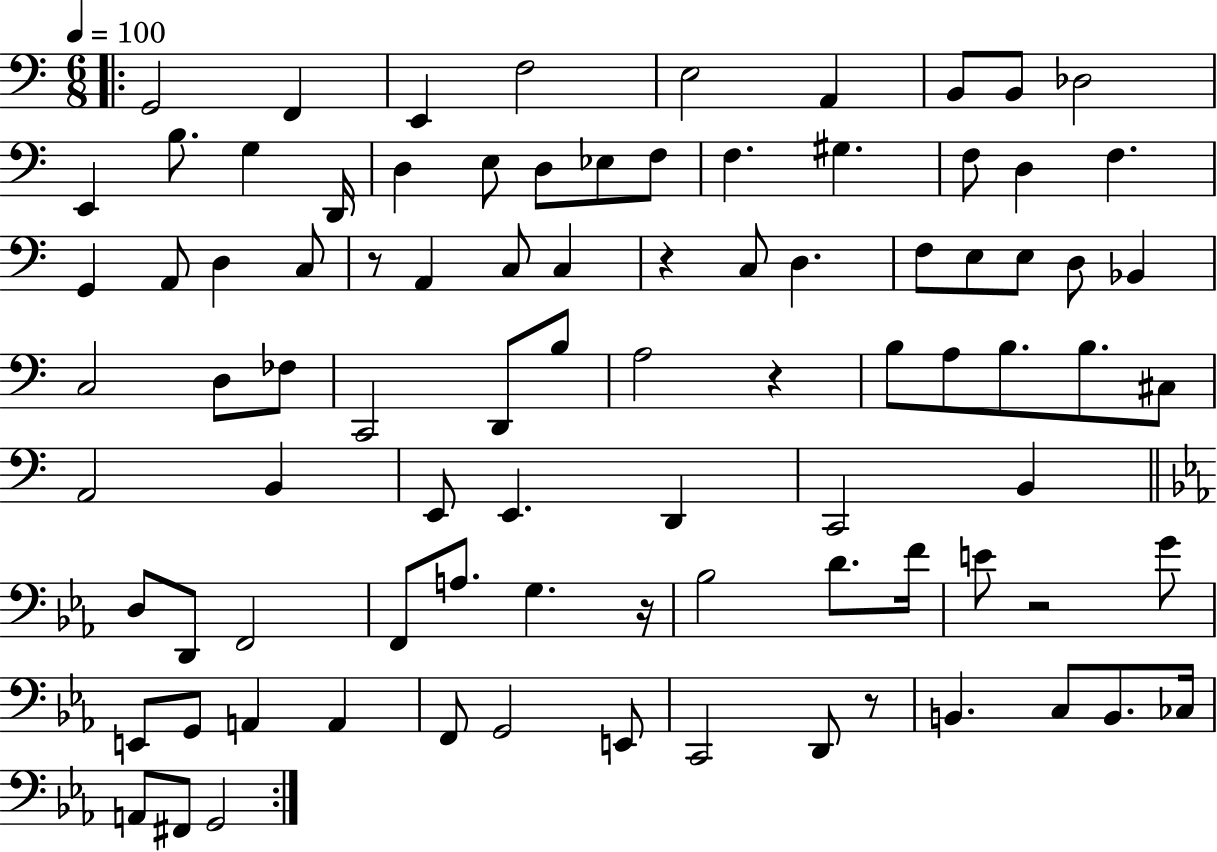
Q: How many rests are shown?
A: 6